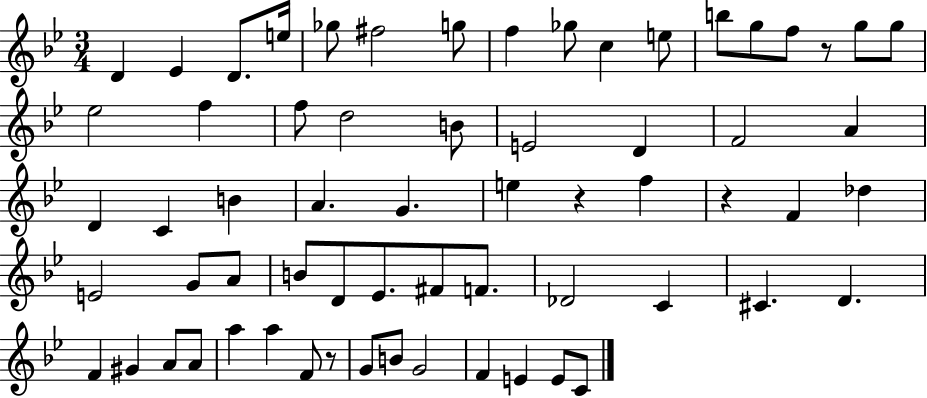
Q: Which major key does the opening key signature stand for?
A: Bb major